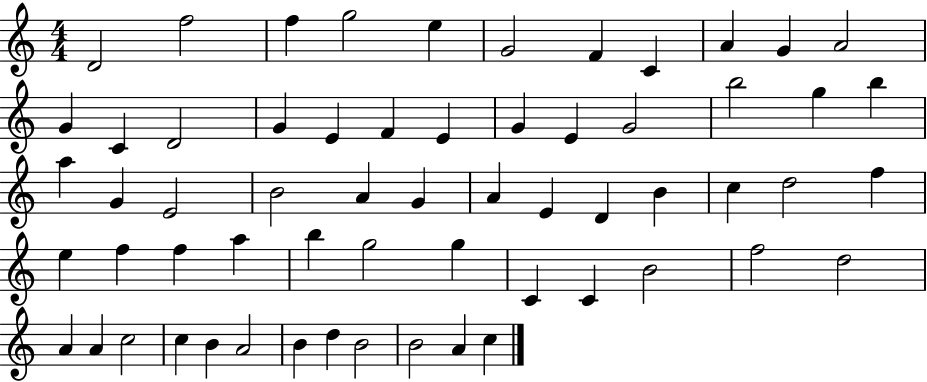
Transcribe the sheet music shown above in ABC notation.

X:1
T:
M:4/4
L:1/8
K:C
D4 f4 | f2 g4 e2 | G4 F2 C2 | A2 G2 A4 |
G2 C2 D4 | G2 E2 F2 E2 | G2 E2 G4 | b4 g2 b2 |
a2 G2 E4 | B4 A2 G2 | A2 E2 D2 B2 | c2 d4 f2 |
e2 f2 f2 a2 | b2 g4 g2 | C2 C2 B4 | f4 d4 |
A2 A2 c4 | c2 B2 A4 | B2 d2 B4 | B4 A2 c2 |]